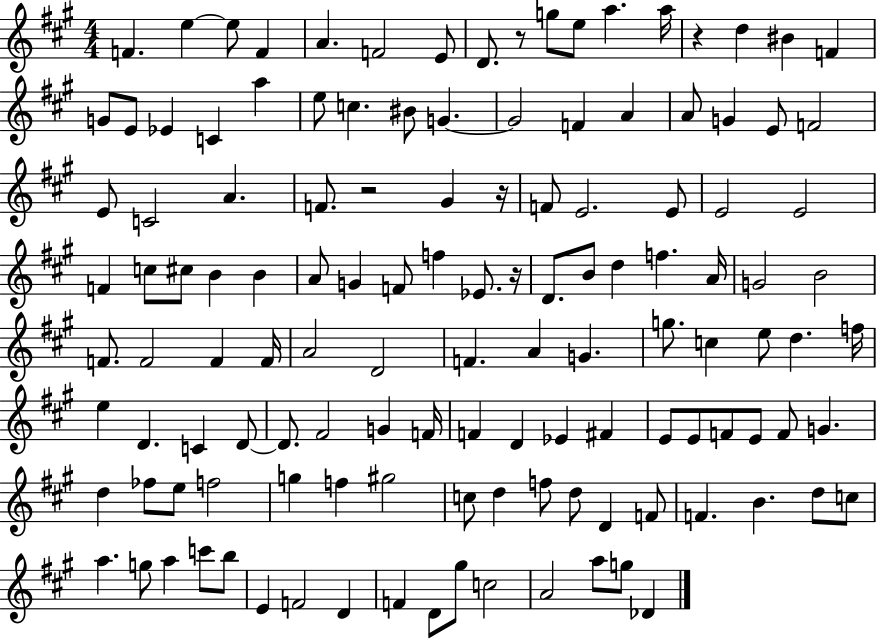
{
  \clef treble
  \numericTimeSignature
  \time 4/4
  \key a \major
  f'4. e''4~ e''8 f'4 | a'4. f'2 e'8 | d'8. r8 g''8 e''8 a''4. a''16 | r4 d''4 bis'4 f'4 | \break g'8 e'8 ees'4 c'4 a''4 | e''8 c''4. bis'8 g'4.~ | g'2 f'4 a'4 | a'8 g'4 e'8 f'2 | \break e'8 c'2 a'4. | f'8. r2 gis'4 r16 | f'8 e'2. e'8 | e'2 e'2 | \break f'4 c''8 cis''8 b'4 b'4 | a'8 g'4 f'8 f''4 ees'8. r16 | d'8. b'8 d''4 f''4. a'16 | g'2 b'2 | \break f'8. f'2 f'4 f'16 | a'2 d'2 | f'4. a'4 g'4. | g''8. c''4 e''8 d''4. f''16 | \break e''4 d'4. c'4 d'8~ | d'8. fis'2 g'4 f'16 | f'4 d'4 ees'4 fis'4 | e'8 e'8 f'8 e'8 f'8 g'4. | \break d''4 fes''8 e''8 f''2 | g''4 f''4 gis''2 | c''8 d''4 f''8 d''8 d'4 f'8 | f'4. b'4. d''8 c''8 | \break a''4. g''8 a''4 c'''8 b''8 | e'4 f'2 d'4 | f'4 d'8 gis''8 c''2 | a'2 a''8 g''8 des'4 | \break \bar "|."
}